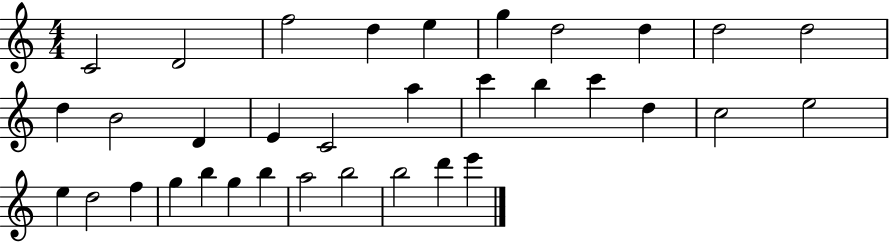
C4/h D4/h F5/h D5/q E5/q G5/q D5/h D5/q D5/h D5/h D5/q B4/h D4/q E4/q C4/h A5/q C6/q B5/q C6/q D5/q C5/h E5/h E5/q D5/h F5/q G5/q B5/q G5/q B5/q A5/h B5/h B5/h D6/q E6/q